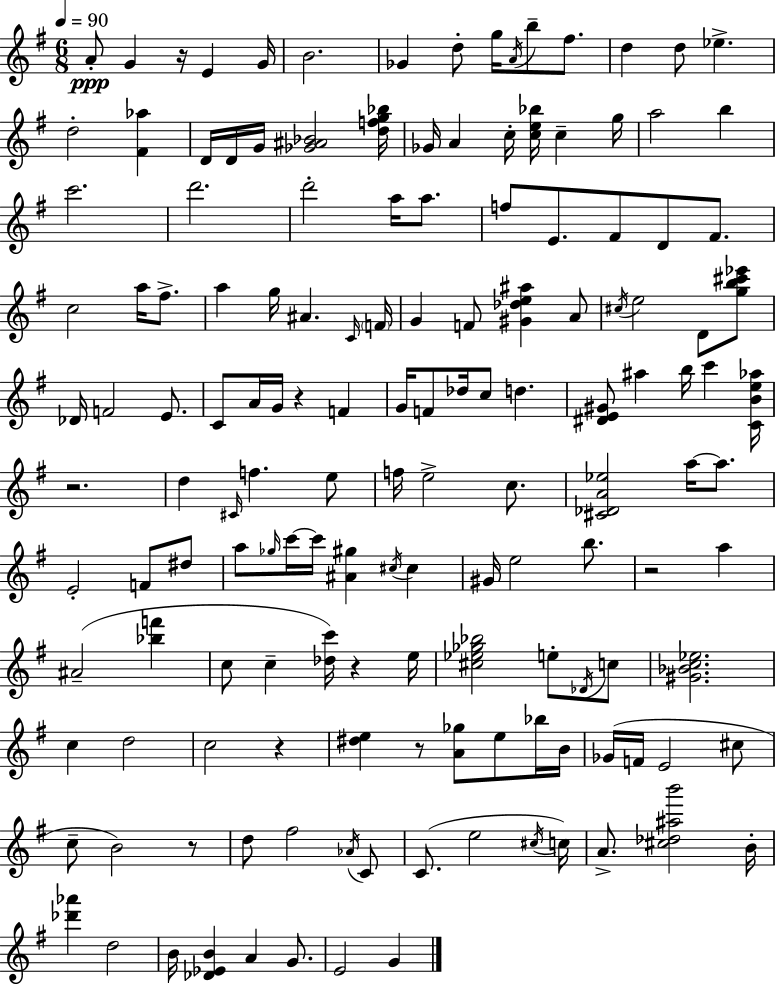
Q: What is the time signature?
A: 6/8